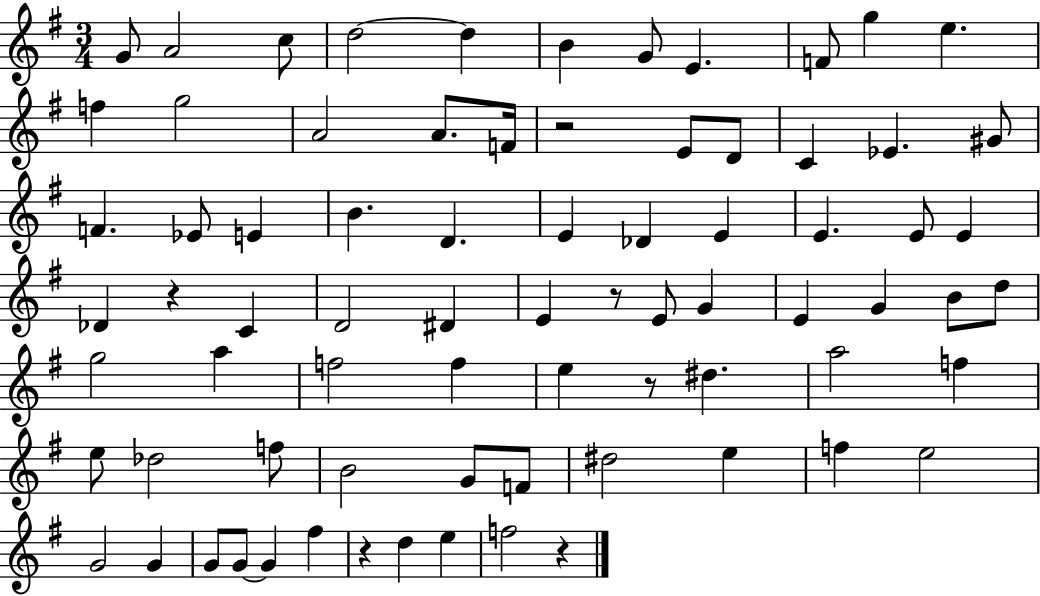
G4/e A4/h C5/e D5/h D5/q B4/q G4/e E4/q. F4/e G5/q E5/q. F5/q G5/h A4/h A4/e. F4/s R/h E4/e D4/e C4/q Eb4/q. G#4/e F4/q. Eb4/e E4/q B4/q. D4/q. E4/q Db4/q E4/q E4/q. E4/e E4/q Db4/q R/q C4/q D4/h D#4/q E4/q R/e E4/e G4/q E4/q G4/q B4/e D5/e G5/h A5/q F5/h F5/q E5/q R/e D#5/q. A5/h F5/q E5/e Db5/h F5/e B4/h G4/e F4/e D#5/h E5/q F5/q E5/h G4/h G4/q G4/e G4/e G4/q F#5/q R/q D5/q E5/q F5/h R/q